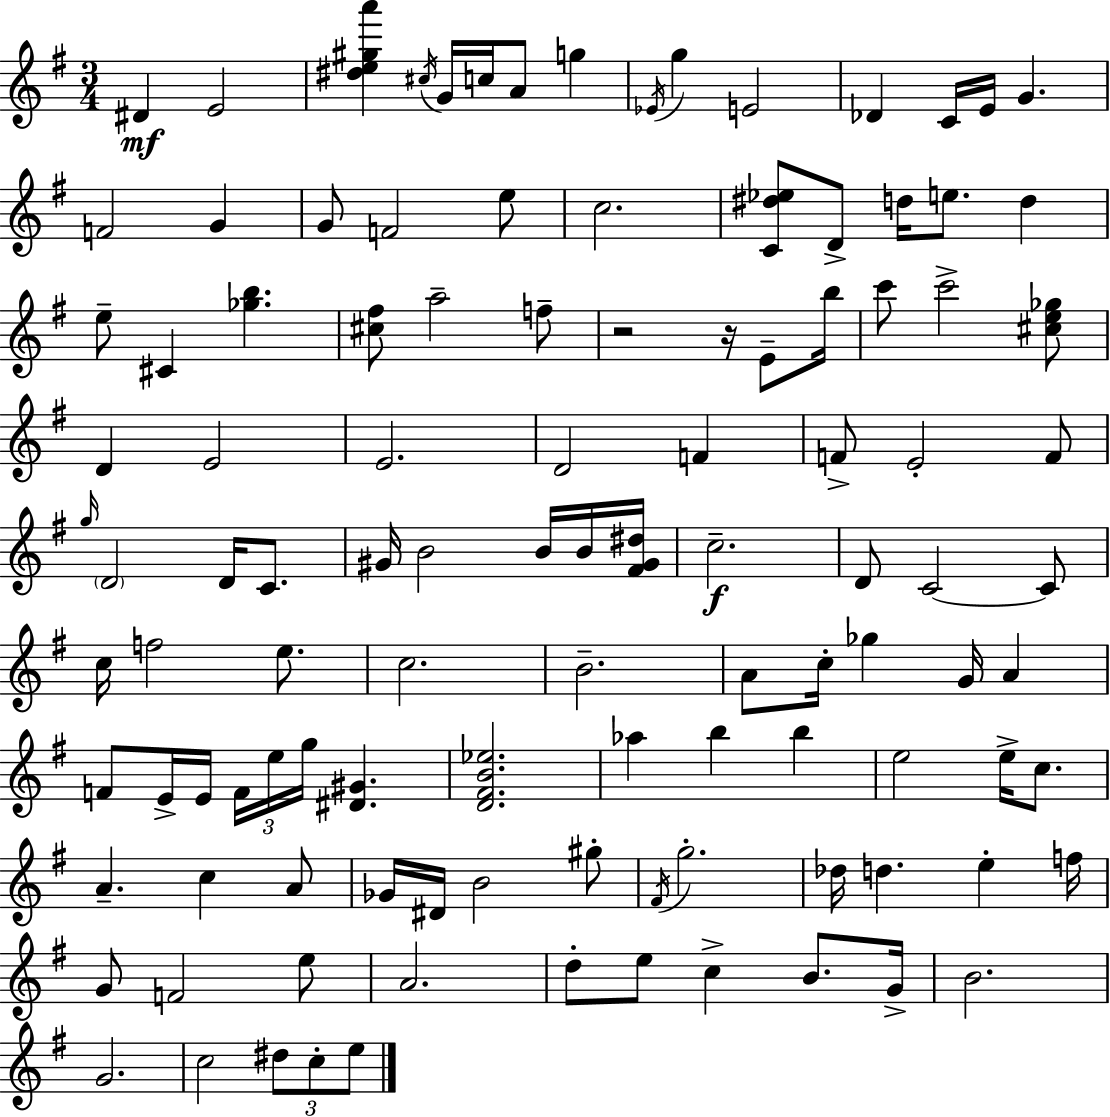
X:1
T:
M:3/4
L:1/8
K:Em
!mf!^D2 E4 | [^de^ga']2 {/^c/2} =G/2 =c/2 A =g2 | {/_E/2} g2 =E4 | _D2 C/2 E/2 G3 |
=F4 G2 | G =F4 e | c6 | [C^d_e] !accent!=D =d/2 =e3/2 =d2 |
!tenuto!e ^C2 [_gb]3 | [^cf] !tenuto!a4 !tenuto!=f | z4 z/2 !tenuto!E b/2 | c' !accent!c'4 [^ce_g] |
D2 E4 | E6 | D4 =F2 | !accent!=F .E4 =F |
{g/2} D4 D/2 C3/2 | ^G/2 B4 B/2 B/2 [F^G^d]/2 | !f!!tenuto!c6 | D C4- C |
c/2 =f4 e3/2 | c6 | !tenuto!B6 | A .c/2 _g2 =G/2 A2 |
=F !accent!E/2 E/2 (3=F/2 e/2 g/2 [^D^G]3 | [DFB_e]6 | _a2 b2 b2 | e4 !accent!e/2 c3/2 |
!tenuto!A3 c2 A | _G/2 ^D/2 B4 .^g | {/F/2} .g6 | _d/2 =d3 .e2 =f/2 |
G =F4 e | A6 | .d e !accent!c2 B3/2 !accent!G/2 | B6 |
G6 | c4 (3^d .c e |]